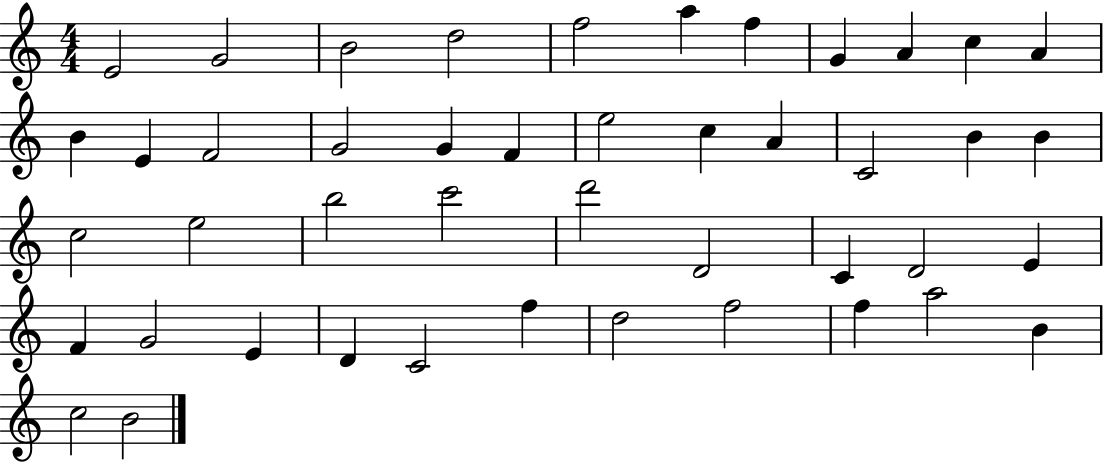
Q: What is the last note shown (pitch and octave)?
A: B4